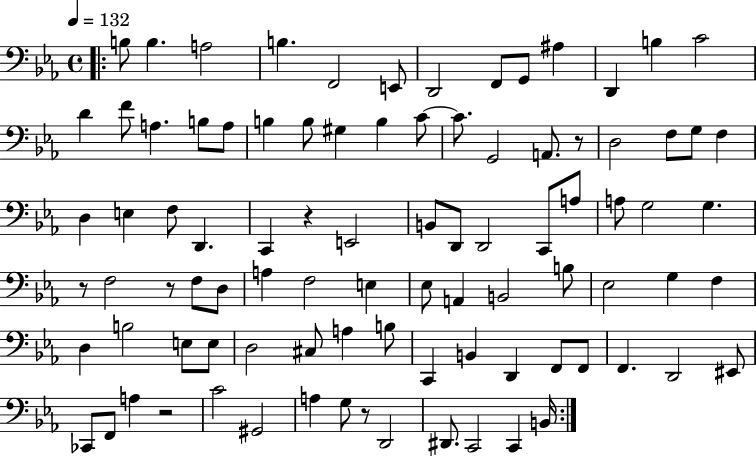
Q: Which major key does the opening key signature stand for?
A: Eb major